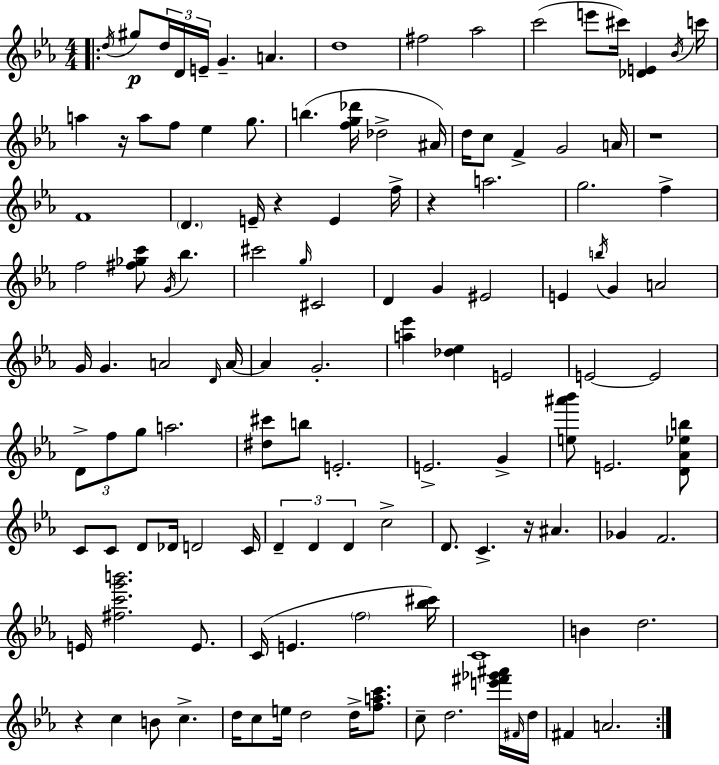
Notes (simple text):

{D5/s} G#5/e 3(D5/s D4/s E4/s) G4/q. A4/q. D5/w F#5/h Ab5/h C6/h E6/e C#6/s [Db4,E4]/q {Bb4/s} C6/s A5/q R/s A5/e F5/e Eb5/q G5/e. B5/q. [F5,G5,Db6]/s Db5/h A#4/s D5/s C5/e F4/q G4/h A4/s R/w F4/w D4/q. E4/s R/q E4/q F5/s R/q A5/h. G5/h. F5/q F5/h [F#5,Gb5,C6]/e {G4/s} Bb5/q. C#6/h {G5/s} C#4/h D4/q G4/q E#4/h E4/q {B5/s} G4/q A4/h G4/s G4/q. A4/h {D4/s} A4/s A4/q G4/h. [A5,Eb6]/q [Db5,Eb5]/q E4/h E4/h E4/h 3(D4/e F5/e G5/e) A5/h. [D#5,C#6]/e B5/e E4/h. E4/h. G4/q [E5,A#6,Bb6]/e E4/h. [D4,Ab4,Eb5,B5]/e C4/e C4/e D4/e Db4/s D4/h C4/s 3(D4/q D4/q D4/q) C5/h D4/e. C4/q. R/s A#4/q. Gb4/q F4/h. E4/s [F#5,C6,G6,B6]/h. E4/e. C4/s E4/q. F5/h [Bb5,C#6]/s C4/w B4/q D5/h. R/q C5/q B4/e C5/q. D5/s C5/e E5/s D5/h D5/s [F5,A5,C6]/e. C5/e D5/h. [E6,F#6,Gb6,A#6]/s {F#4/s} D5/s F#4/q A4/h.